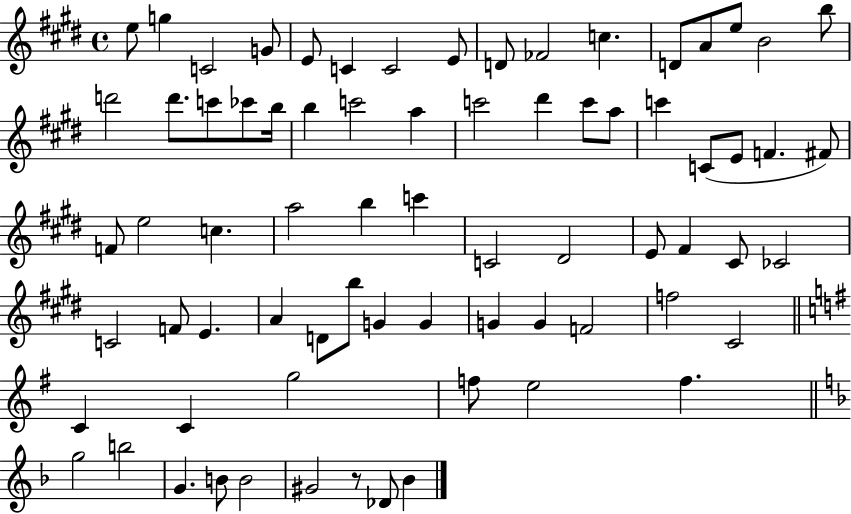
X:1
T:
M:C
L:1/8
K:E
e =g2 =C4 =G | E =C2 =C4 E | =D _F4 =c3 | =D A e B4 b |
=d'4 =d'3/2 =c' _c' b/2 | b2 =c'4 a2 | =c'4 d'2 =c' a | =c'2 (=C E =F3 ^F) |
=F e4 =c3 | a4 b2 =c'2 | =C4 D4 | E F2 C _C4 |
=C4 =F E3 | A2 =D b =G2 =G2 | =G2 =G2 =F4 | =f4 C4 ||
K:G
C2 C2 g4 | =f e4 =f3 ||
K:F
g4 =b4 | G3 =B =B4 | ^G4 z _D B2 |]